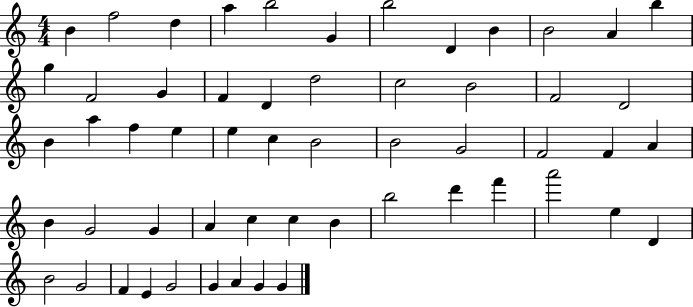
B4/q F5/h D5/q A5/q B5/h G4/q B5/h D4/q B4/q B4/h A4/q B5/q G5/q F4/h G4/q F4/q D4/q D5/h C5/h B4/h F4/h D4/h B4/q A5/q F5/q E5/q E5/q C5/q B4/h B4/h G4/h F4/h F4/q A4/q B4/q G4/h G4/q A4/q C5/q C5/q B4/q B5/h D6/q F6/q A6/h E5/q D4/q B4/h G4/h F4/q E4/q G4/h G4/q A4/q G4/q G4/q